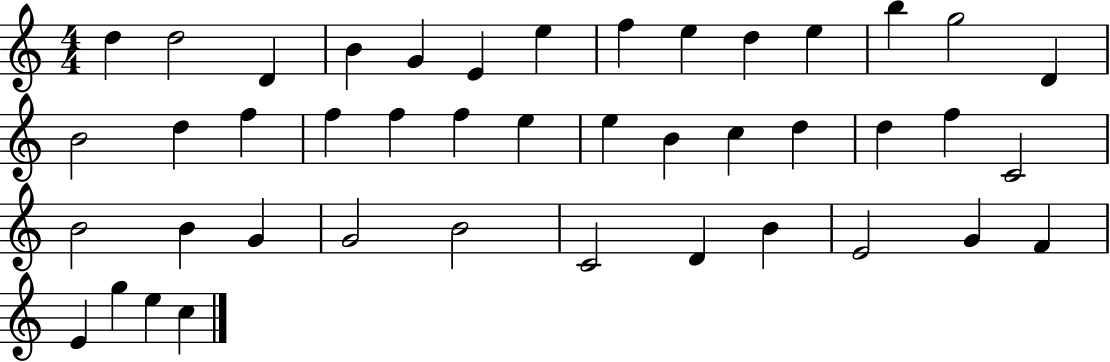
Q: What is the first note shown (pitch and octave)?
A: D5